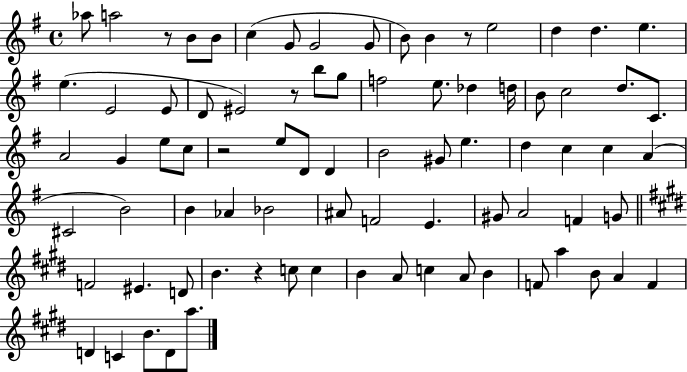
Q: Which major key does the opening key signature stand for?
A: G major